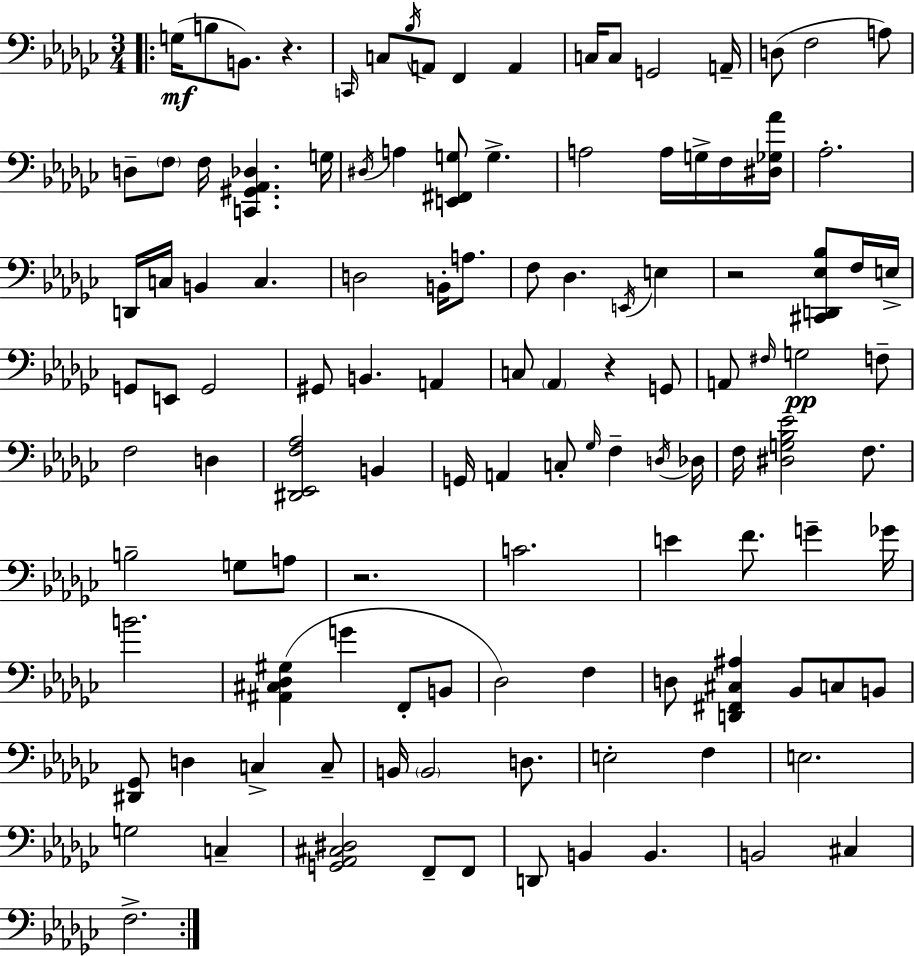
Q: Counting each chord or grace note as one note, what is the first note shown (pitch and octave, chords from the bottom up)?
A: G3